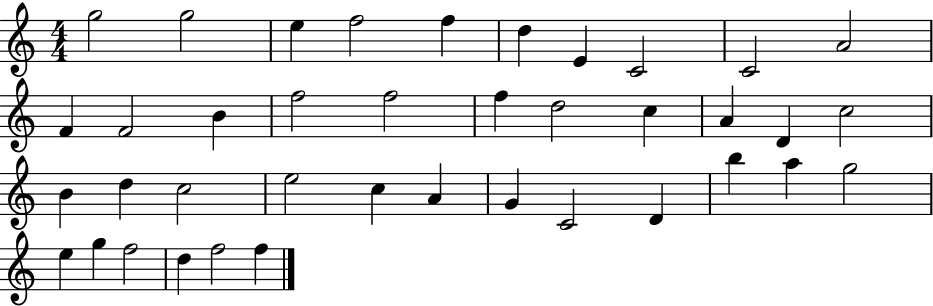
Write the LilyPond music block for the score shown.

{
  \clef treble
  \numericTimeSignature
  \time 4/4
  \key c \major
  g''2 g''2 | e''4 f''2 f''4 | d''4 e'4 c'2 | c'2 a'2 | \break f'4 f'2 b'4 | f''2 f''2 | f''4 d''2 c''4 | a'4 d'4 c''2 | \break b'4 d''4 c''2 | e''2 c''4 a'4 | g'4 c'2 d'4 | b''4 a''4 g''2 | \break e''4 g''4 f''2 | d''4 f''2 f''4 | \bar "|."
}